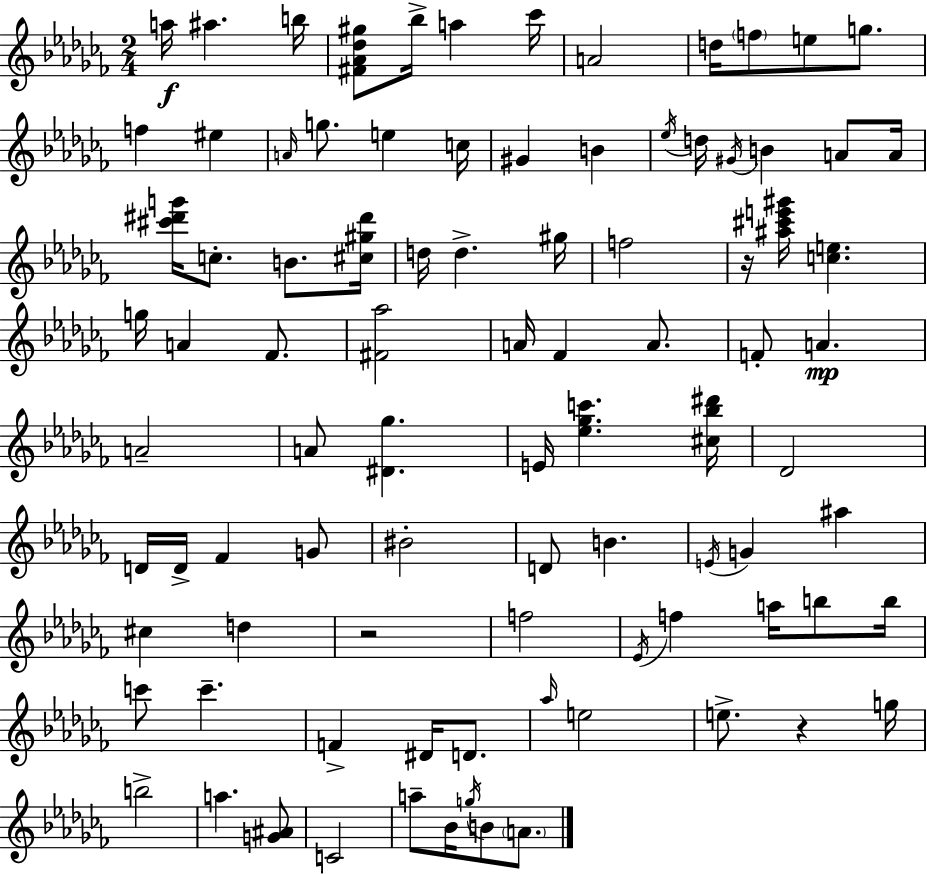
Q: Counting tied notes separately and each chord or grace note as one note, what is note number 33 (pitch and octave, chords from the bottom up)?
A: G#5